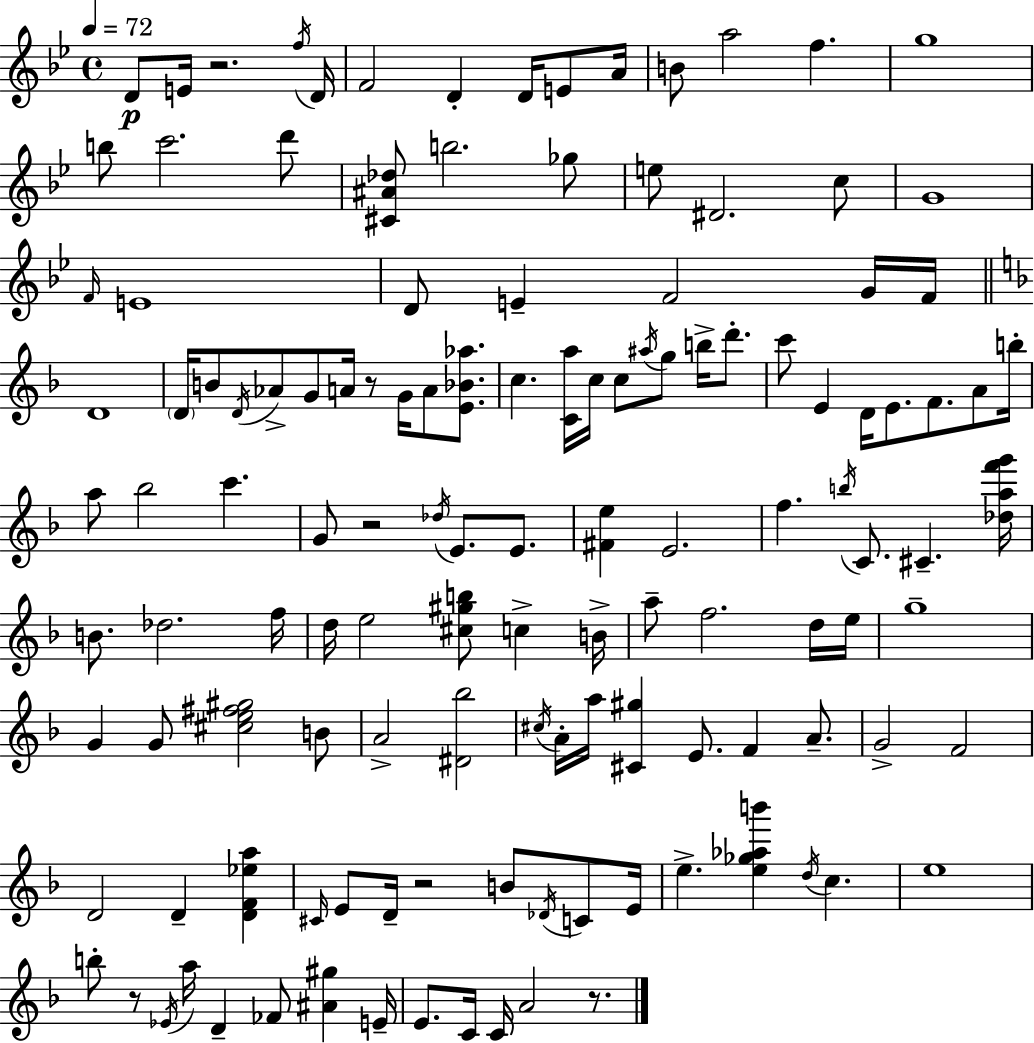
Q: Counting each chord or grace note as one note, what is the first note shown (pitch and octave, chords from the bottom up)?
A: D4